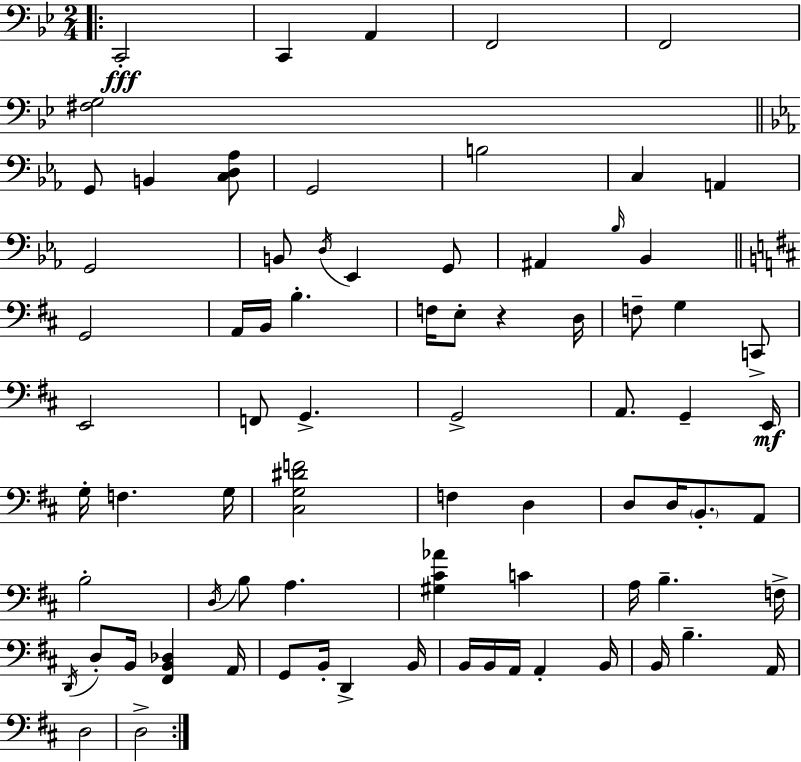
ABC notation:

X:1
T:
M:2/4
L:1/8
K:Gm clef=bass
|: !fff!.C,,4 | C,,2 A,,2 | F,,4 | F,,4 |
[^F,G,]4 ||
K:Cm clef=bass
G,, =B,,2 [C,D,A,] | G,,4 | =B,4 | C,2 =A,,2 |
G,,4 | =B,, {/D,/2} E,,2 G,, | ^A,,2 {B,/2} B,,2 ||
K:D clef=bass
G,,4 | A,,/2 B,,/2 .B,3 | =F,/2 .E, z2 D,/2 | !tenuto!=F, G,2 !accent!=C,, |
E,,4 | =F,, !accent!G,,3 | !accent!G,,4 | A,,3/2 !tenuto!G,,2 !mf!E,,/2 |
.G,/2 =F,3 G,/2 | [C,G,^D=F]4 | =F,2 D,2 | D, D,/2 .B,,3/2 A,, |
.B,4 | {/D,/2} B, A,3 | [^G,C_A]2 =C2 | A,/2 !tenuto!B,3 !accent!=F,/2 |
{/D,,/2} .D, B,,/2 [F,,B,,_D,]2 A,,/2 | G,, .B,,/2 !accent!D,,2 B,,/2 | B,,/2 B,,/2 A,,/2 .A,,2 B,,/2 | B,,/2 !tenuto!B,3 A,,/2 |
D,4 | !accent!D,4 :|